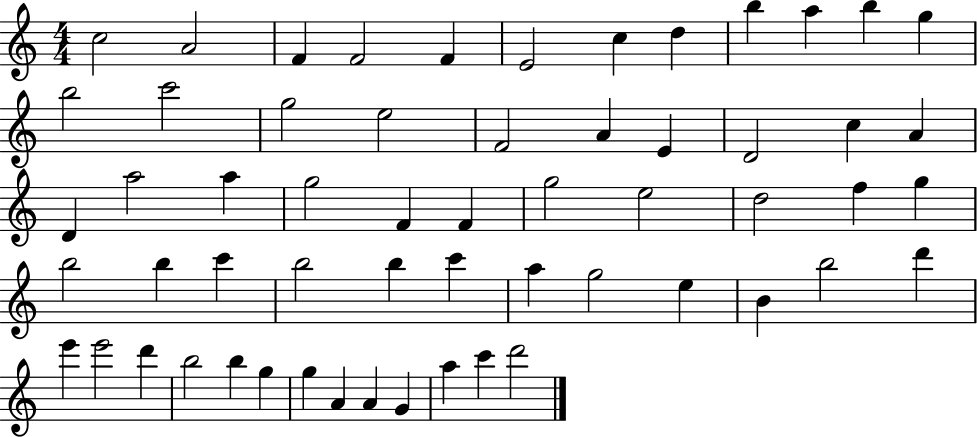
{
  \clef treble
  \numericTimeSignature
  \time 4/4
  \key c \major
  c''2 a'2 | f'4 f'2 f'4 | e'2 c''4 d''4 | b''4 a''4 b''4 g''4 | \break b''2 c'''2 | g''2 e''2 | f'2 a'4 e'4 | d'2 c''4 a'4 | \break d'4 a''2 a''4 | g''2 f'4 f'4 | g''2 e''2 | d''2 f''4 g''4 | \break b''2 b''4 c'''4 | b''2 b''4 c'''4 | a''4 g''2 e''4 | b'4 b''2 d'''4 | \break e'''4 e'''2 d'''4 | b''2 b''4 g''4 | g''4 a'4 a'4 g'4 | a''4 c'''4 d'''2 | \break \bar "|."
}